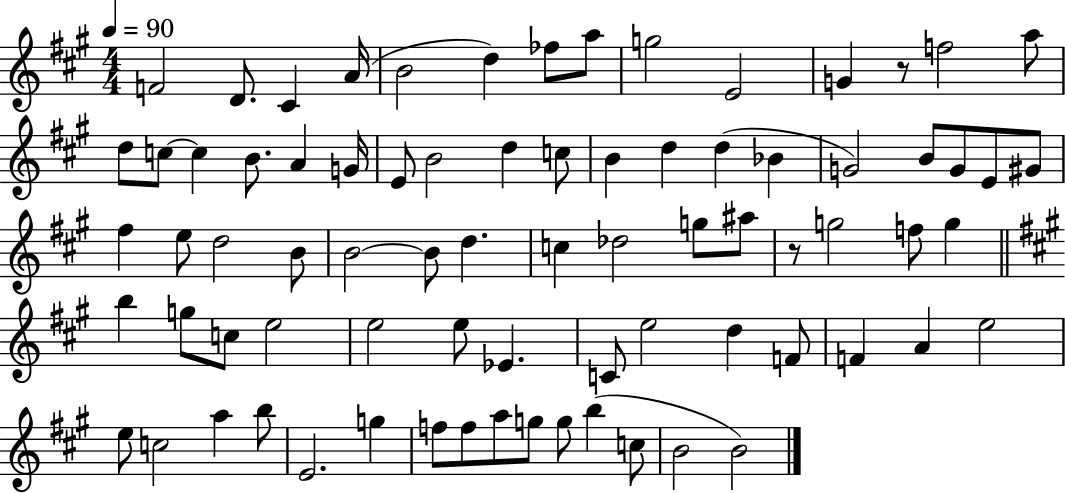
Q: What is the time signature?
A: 4/4